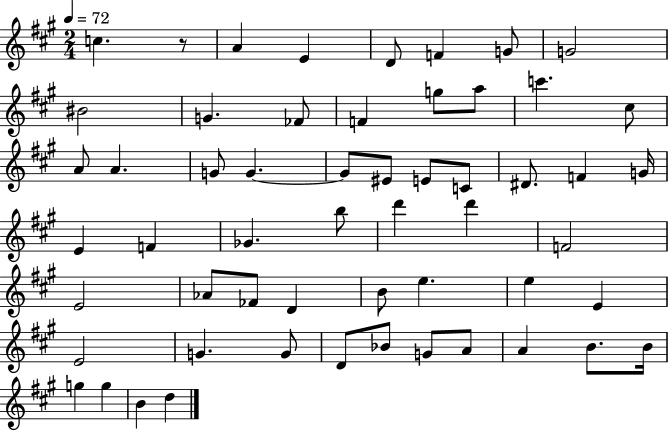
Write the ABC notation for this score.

X:1
T:
M:2/4
L:1/8
Q:1/4=72
K:A
=c3 z | A2 E2 | D =F2 =G | =G4 |
^B4 | =G3 _F | =F2 =g a | =c'3 ^c |
A A3 | =G =G3- | =G ^E =E =C | ^D3/2 =F2 =G/2 |
E2 =F2 | _G3 b | d'2 d'2 | =F4 |
E4 | _A _F D2 | B e3 | e2 E2 |
E4 | =G3 =G | D _B =G A | A2 B3/2 B/2 |
=g2 =g2 | B2 d2 |]